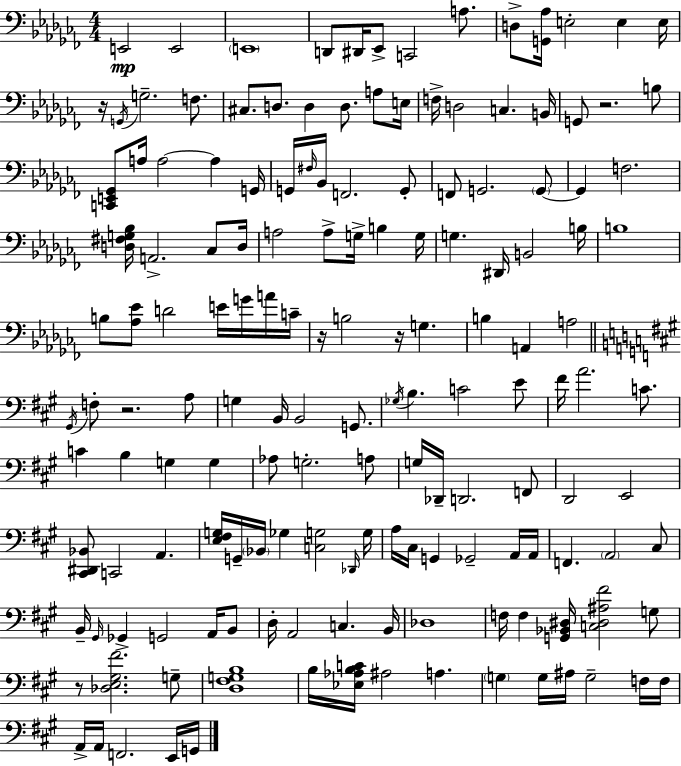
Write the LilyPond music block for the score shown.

{
  \clef bass
  \numericTimeSignature
  \time 4/4
  \key aes \minor
  e,2\mp e,2 | \parenthesize e,1 | d,8 dis,16 ees,8-> c,2 a8. | d8-> <g, aes>16 e2-. e4 e16 | \break r16 \acciaccatura { g,16 } g2.-- f8. | cis8. d8. d4 d8. a8 e16 | f16-> d2 c4. b,16 | g,8 r2. b8 | \break <c, e, ges,>8 a16 a2~ a4 g,16 | g,16 \grace { fis16 } bes,16 f,2. g,8-. | f,8 g,2. \parenthesize g,8~ | g,4 f2. | \break <d fis g bes>16 a,2.-> ces8 d16 | a2 a8-> g16-> b4 g16 | g4. dis,16 b,2 b16 | b1 | \break b8 <aes ees'>8 d'2 e'16 g'16 a'16 c'16-- | r16 b2 r16 g4. | b4 a,4 a2 | \bar "||" \break \key a \major \acciaccatura { gis,16 } f8-. r2. a8 | g4 b,16 b,2 g,8. | \acciaccatura { ges16 } b4. c'2 e'8 | fis'16 a'2. c'8. | \break c'4 b4 g4 g4 | aes8 g2.-. a8 | g16 des,16-- d,2. f,8 | d,2 e,2 | \break <cis, dis, bes,>8 c,2 a,4. | <e fis g>16 g,16-- \parenthesize bes,16 ges4 <c g>2 \grace { des,16 } g16 | a16 cis16 g,4 ges,2-- a,16 a,16 | f,4. \parenthesize a,2 cis8 | \break b,16-- \grace { gis,16 } ges,4-> g,2 a,16 b,8 | d16-. a,2 c4. b,16 | des1 | f16 f4 <g, bes, dis>16 <c dis ais fis'>2 g8 | \break r8 <des e gis fis'>2. g8-- | <d fis g b>1 | b16 <ees aes b c'>16 ais2 a4. | \parenthesize g4 g16 ais16 g2-- f16 f16 | \break a,16-> a,16 f,2. e,16 g,16 | \bar "|."
}